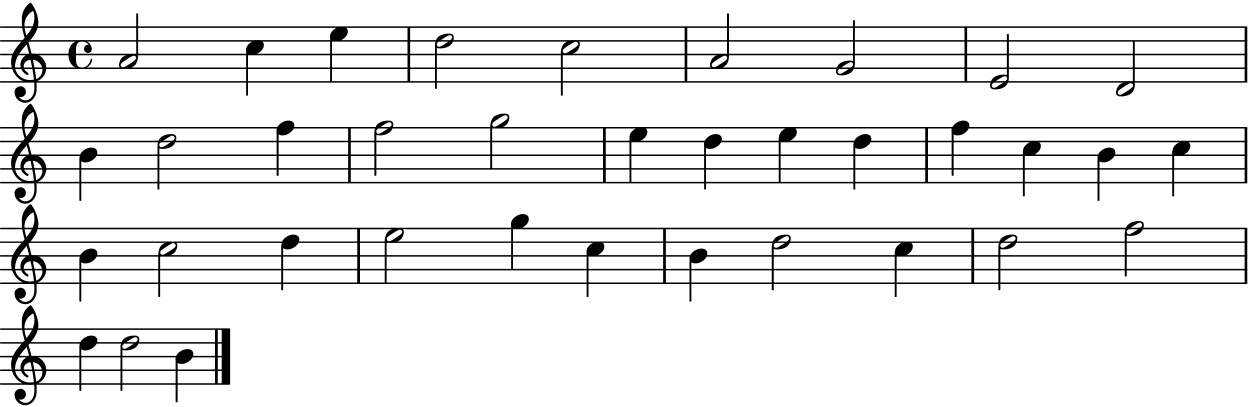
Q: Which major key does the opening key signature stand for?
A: C major